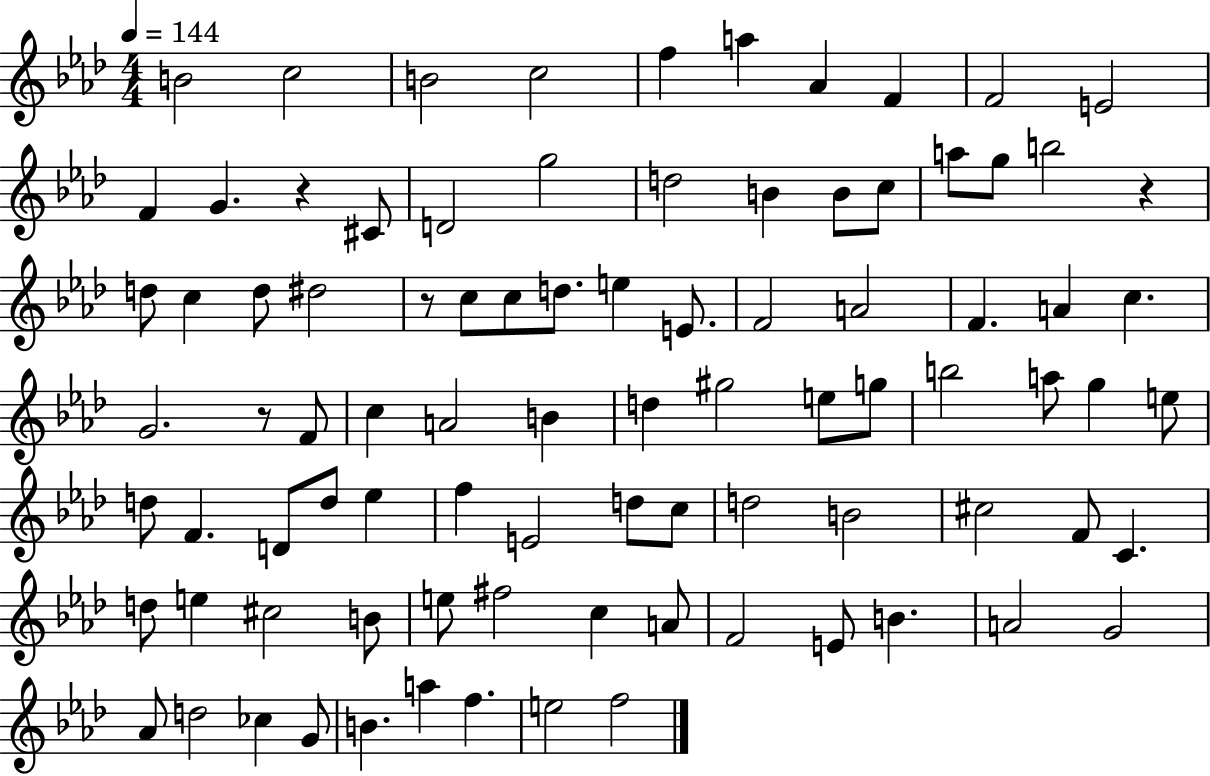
X:1
T:
M:4/4
L:1/8
Q:1/4=144
K:Ab
=B4 c4 | =B4 c4 | f2 =a2 _A2 F2 | F4 =E4 |
F2 G3 z2 ^C | =D4 g4 | =d4 =B2 =B c | =a g =b4 z2 |
=d c2 =d ^d4 | z c c =d3/2 =e2 =E3/2 | F4 =A4 | F3 =A2 c3 |
G6 z F | c2 =A4 =B2 | =d2 ^g4 =e =g | =b4 =a g2 =e |
=d F3 =D =d e2 | f2 =E4 =d c | =d4 =B4 | ^c4 F =C3 |
=d =e2 ^c4 =B | =e ^f4 c2 =A | F4 =E =B3 | =A4 G4 |
A =d4 _c2 G | =B3 =a2 f3 | =e4 f4 |]